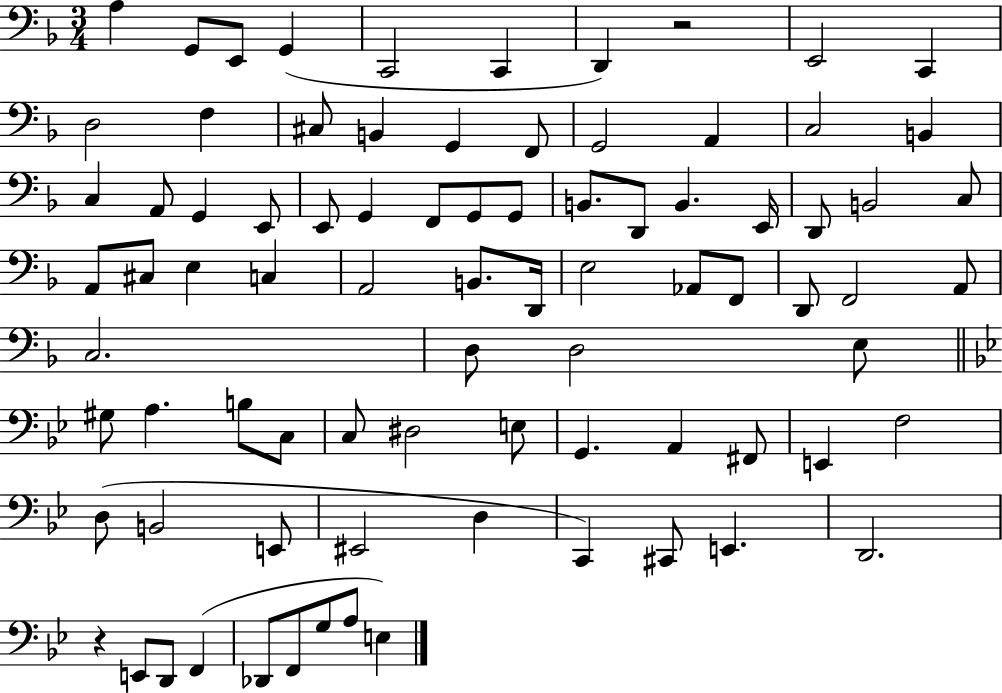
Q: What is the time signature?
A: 3/4